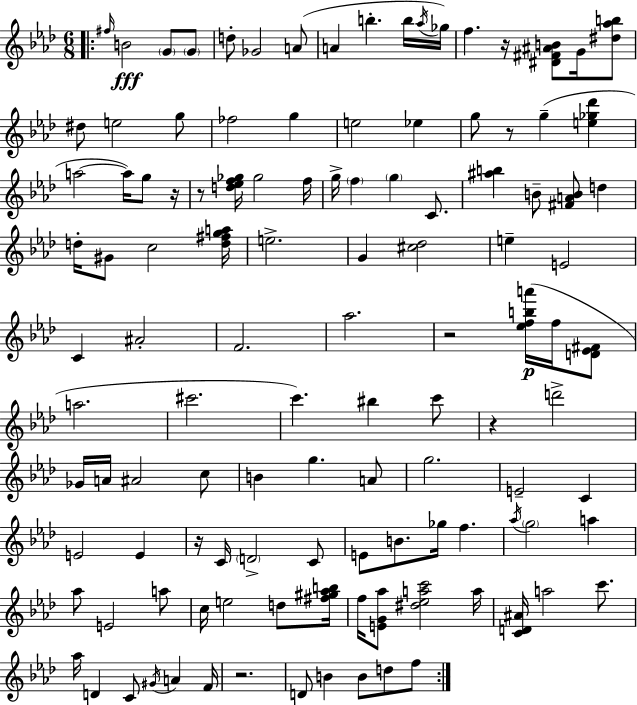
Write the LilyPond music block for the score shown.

{
  \clef treble
  \numericTimeSignature
  \time 6/8
  \key f \minor
  \repeat volta 2 { \bar ".|:" \grace { fis''16 }\fff b'2 \parenthesize g'8 \parenthesize g'8 | d''8-. ges'2 a'8( | a'4 b''4.-. b''16 \acciaccatura { aes''16 } ges''16) | f''4. r16 <dis' fis' ais' b'>8 g'16 <dis'' aes'' b''>8 | \break dis''8 e''2 g''8 | fes''2 g''4 | e''2 ees''4 | g''8 r8 g''4--( <e'' ges'' des'''>4 | \break a''2~ a''16) g''8 r16 | r8 <d'' ees'' f'' ges''>16 ges''2 f''16 | g''16-> \parenthesize f''4 \parenthesize g''4 c'8. | <ais'' b''>4 b'8-- <fis' a' b'>8 d''4 | \break d''16-. gis'8 c''2 <d'' fis'' g'' a''>16 | e''2.-> | g'4 <cis'' des''>2 | e''4-- e'2 | \break c'4 ais'2-. | f'2. | aes''2. | r2 <ees'' f'' b'' a'''>16(\p f''16 <d' ees' fis'>8 | \break a''2. | cis'''2. | c'''4.) bis''4 c'''8 | r4 d'''2-> | \break ges'16 a'16 ais'2 c''8 | b'4 g''4. a'8 | g''2. | e'2-- c'4 | \break e'2 e'4 | r16 c'16 \parenthesize d'2-> c'8 | e'8 b'8. ges''16 f''4. | \acciaccatura { aes''16 } \parenthesize g''2 a''4 | \break aes''8 e'2 a''8 | c''16 e''2 d''8 <fis'' gis'' aes'' b''>16 | f''16 <e' g' aes''>8 <dis'' ees'' a'' c'''>2 a''16 | <c' d' ais'>16 a''2 c'''8. | \break aes''16 d'4 c'8 \acciaccatura { gis'16 } a'4 f'16 | r2. | d'8 b'4 b'8 d''8 f''8 | }
}